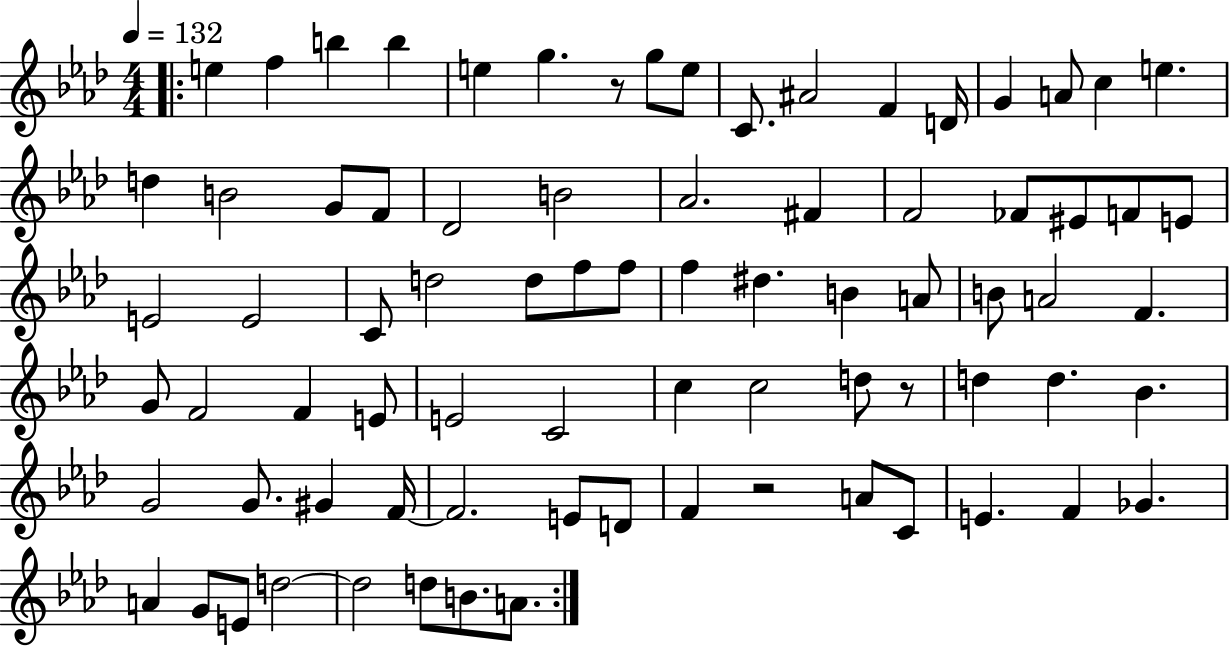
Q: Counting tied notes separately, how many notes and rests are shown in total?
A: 79